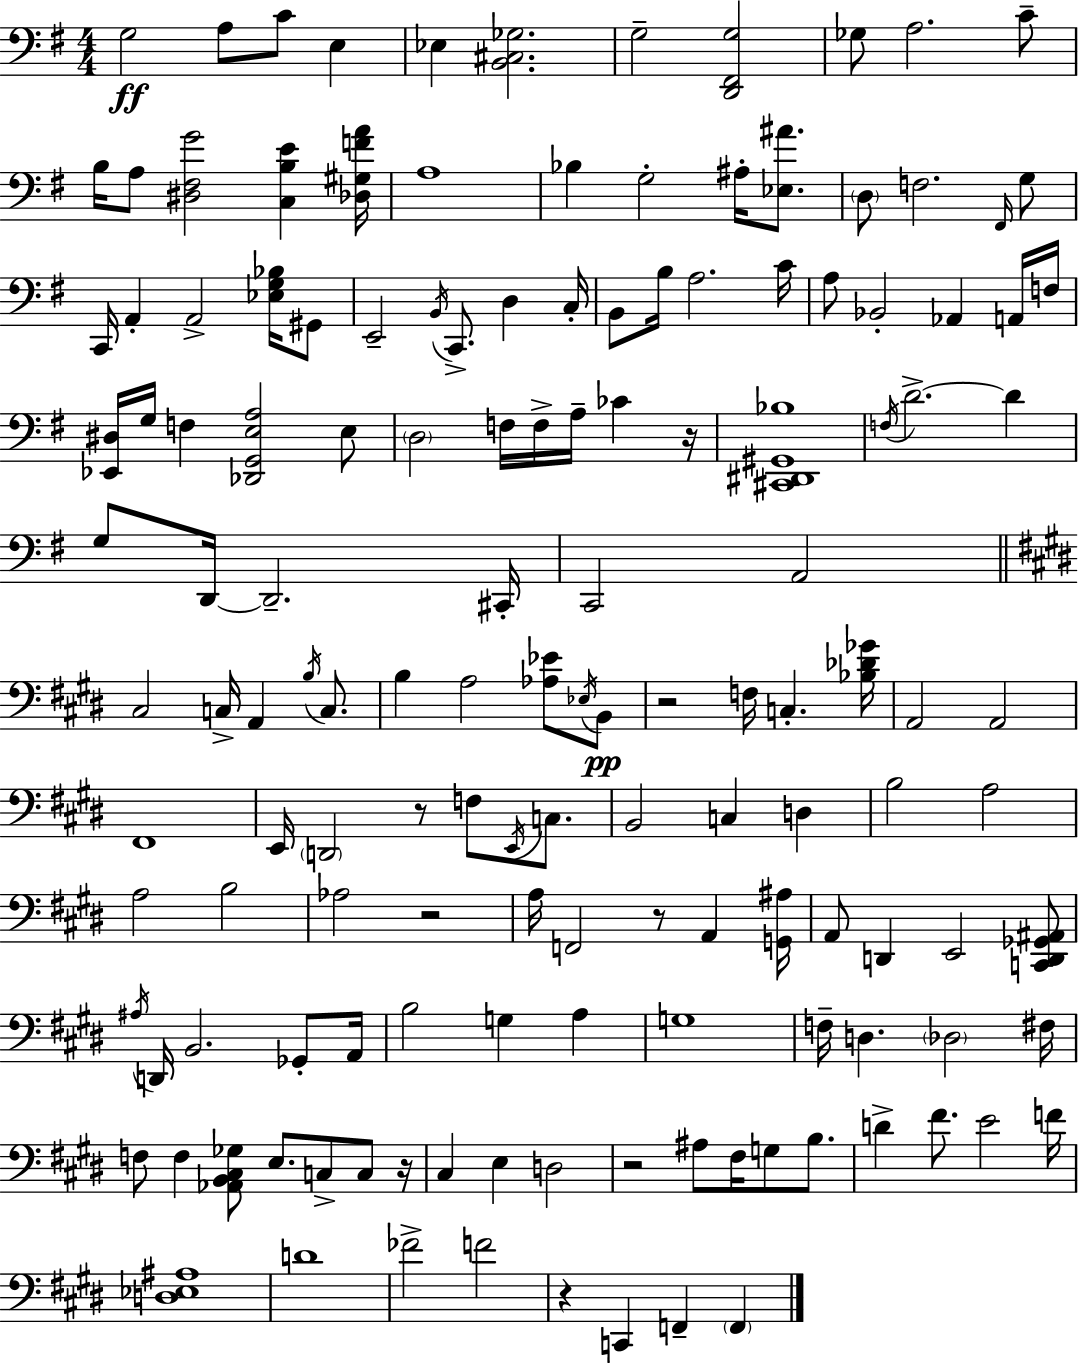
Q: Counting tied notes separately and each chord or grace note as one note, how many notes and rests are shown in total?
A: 146